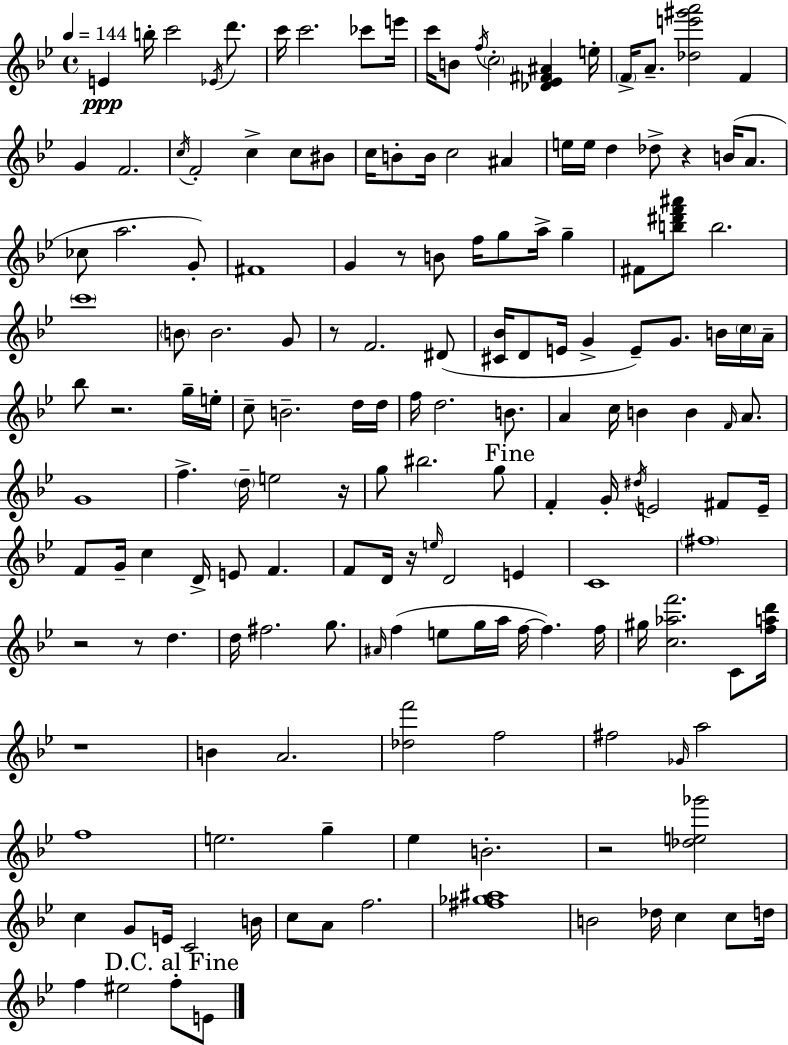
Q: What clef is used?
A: treble